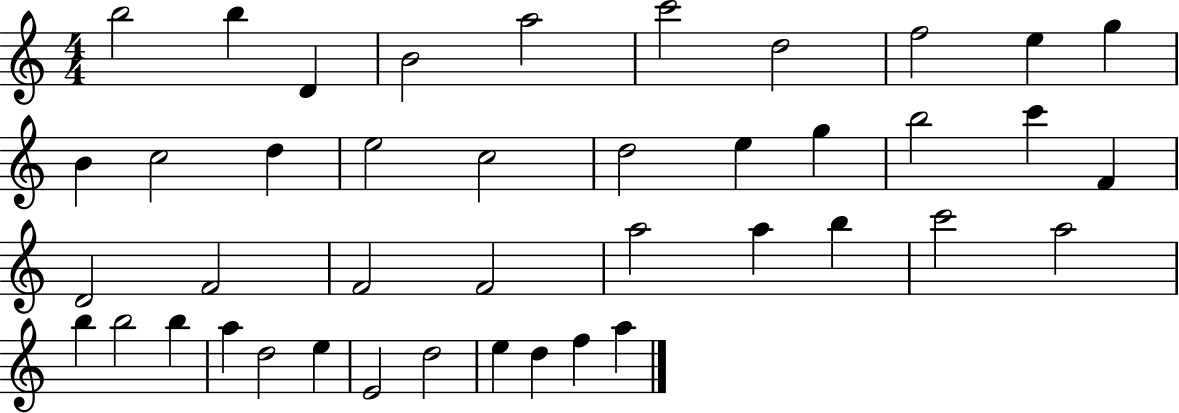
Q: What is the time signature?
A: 4/4